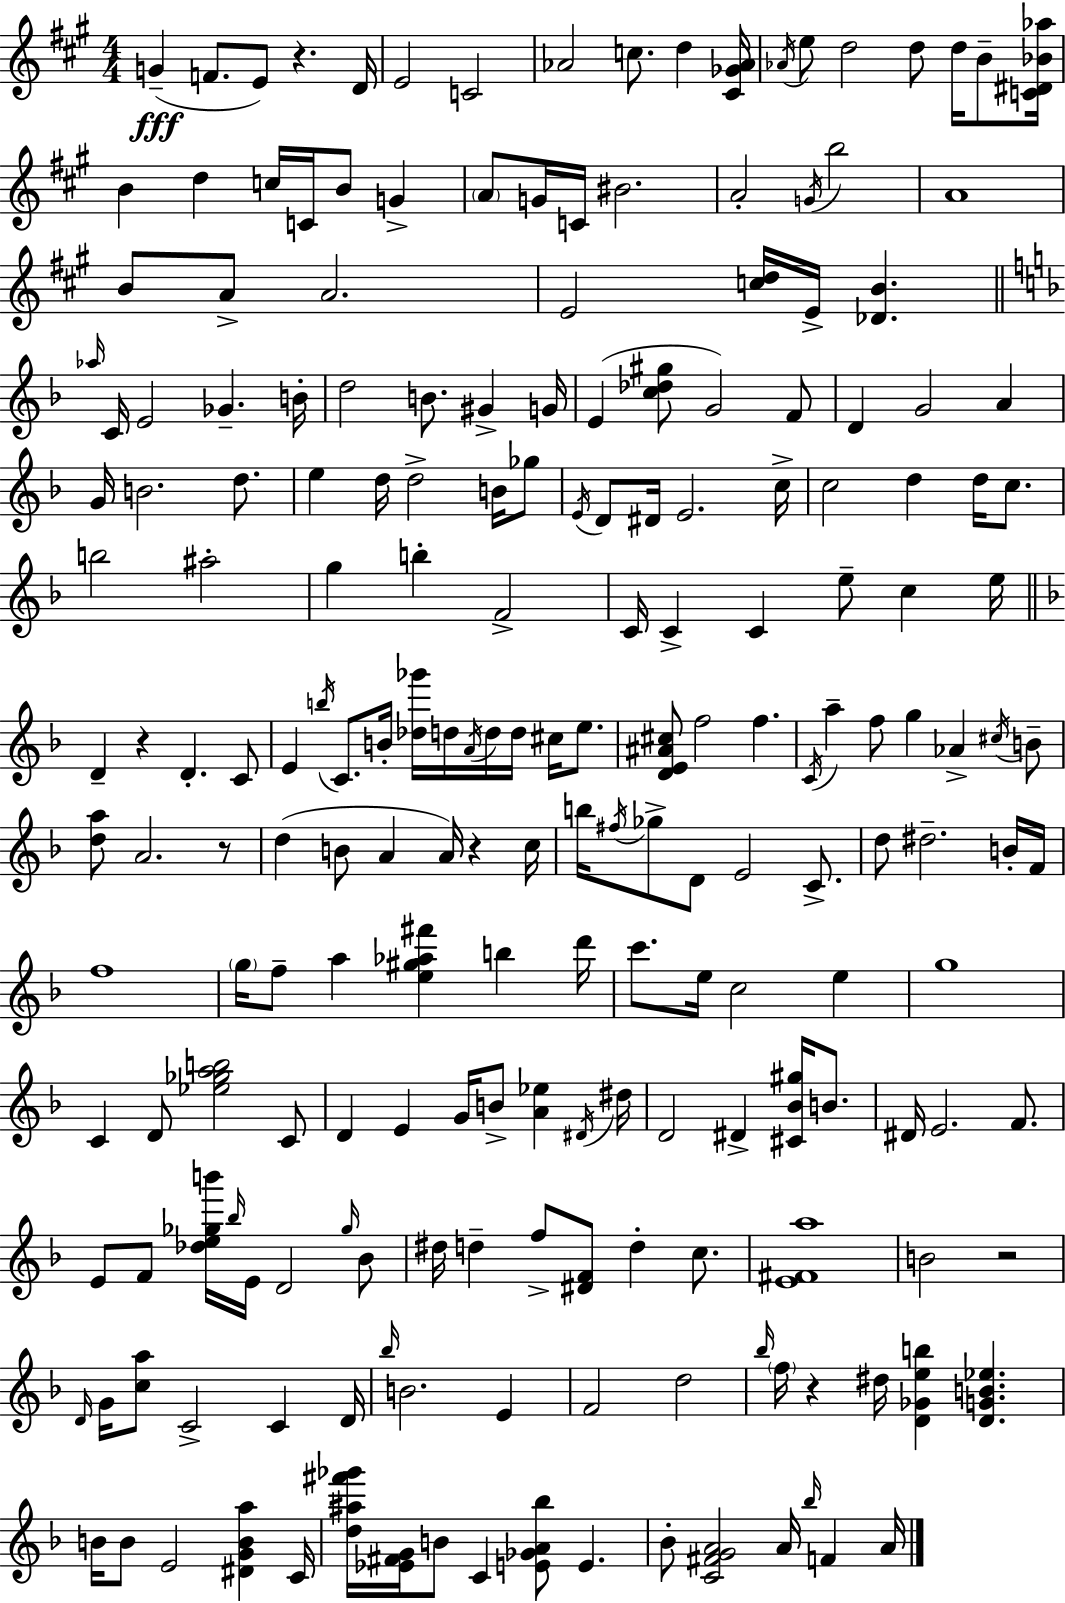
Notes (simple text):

G4/q F4/e. E4/e R/q. D4/s E4/h C4/h Ab4/h C5/e. D5/q [C#4,Gb4,Ab4]/s {Ab4/s} E5/e D5/h D5/e D5/s B4/e [C4,D#4,Bb4,Ab5]/s B4/q D5/q C5/s C4/s B4/e G4/q A4/e G4/s C4/s B#4/h. A4/h {G4/s} B5/h A4/w B4/e A4/e A4/h. E4/h [C5,D5]/s E4/s [Db4,B4]/q. {Ab5/s} C4/s E4/h Gb4/q. B4/s D5/h B4/e. G#4/q G4/s E4/q [C5,Db5,G#5]/e G4/h F4/e D4/q G4/h A4/q G4/s B4/h. D5/e. E5/q D5/s D5/h B4/s Gb5/e {E4/s} D4/e D#4/s E4/h. C5/s C5/h D5/q D5/s C5/e. B5/h A#5/h G5/q B5/q F4/h C4/s C4/q C4/q E5/e C5/q E5/s D4/q R/q D4/q. C4/e E4/q {B5/s} C4/e. B4/s [Db5,Gb6]/s D5/s {A4/s} D5/s D5/s C#5/s E5/e. [D4,E4,A#4,C#5]/e F5/h F5/q. {C4/s} A5/q F5/e G5/q Ab4/q {C#5/s} B4/e [D5,A5]/e A4/h. R/e D5/q B4/e A4/q A4/s R/q C5/s B5/s {F#5/s} Gb5/e D4/e E4/h C4/e. D5/e D#5/h. B4/s F4/s F5/w G5/s F5/e A5/q [E5,G#5,Ab5,F#6]/q B5/q D6/s C6/e. E5/s C5/h E5/q G5/w C4/q D4/e [Eb5,Gb5,A5,B5]/h C4/e D4/q E4/q G4/s B4/e [A4,Eb5]/q {D#4/s} D#5/s D4/h D#4/q [C#4,Bb4,G#5]/s B4/e. D#4/s E4/h. F4/e. E4/e F4/e [Db5,E5,Gb5,B6]/s {Bb5/s} E4/s D4/h {Gb5/s} Bb4/e D#5/s D5/q F5/e [D#4,F4]/e D5/q C5/e. [E4,F#4,A5]/w B4/h R/h {D4/s} G4/s [C5,A5]/e C4/h C4/q D4/s {Bb5/s} B4/h. E4/q F4/h D5/h {Bb5/s} F5/s R/q D#5/s [D4,Gb4,E5,B5]/q [D4,G4,B4,Eb5]/q. B4/s B4/e E4/h [D#4,G4,B4,A5]/q C4/s [D5,A#5,F#6,Gb6]/s [Eb4,F#4,G4]/s B4/e C4/q [E4,Gb4,A4,Bb5]/e E4/q. Bb4/e [C4,F#4,G4,A4]/h A4/s {Bb5/s} F4/q A4/s